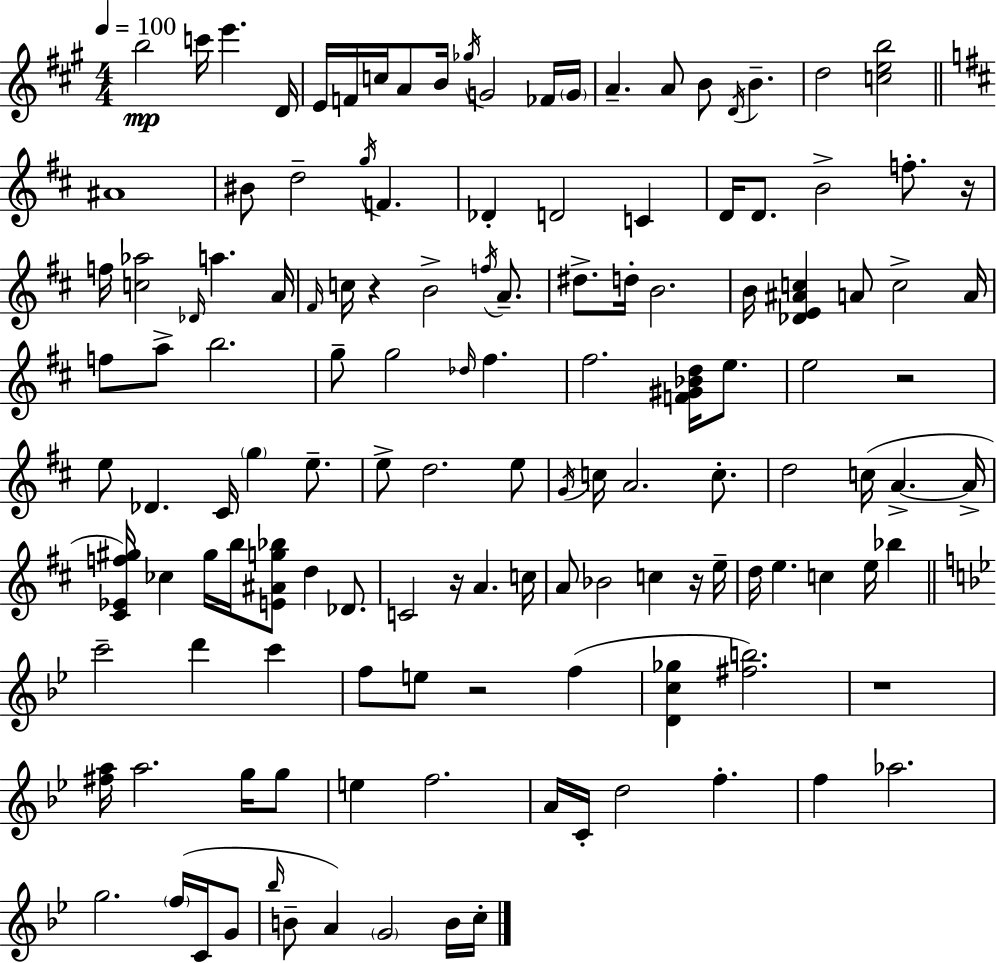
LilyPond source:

{
  \clef treble
  \numericTimeSignature
  \time 4/4
  \key a \major
  \tempo 4 = 100
  b''2\mp c'''16 e'''4. d'16 | e'16 f'16 c''16 a'8 b'16 \acciaccatura { ges''16 } g'2 fes'16 \parenthesize g'16 | a'4.-- a'8 b'8 \acciaccatura { d'16 } b'4.-- | d''2 <c'' e'' b''>2 | \break \bar "||" \break \key b \minor ais'1 | bis'8 d''2-- \acciaccatura { g''16 } f'4. | des'4-. d'2 c'4 | d'16 d'8. b'2-> f''8.-. r16 | \break f''16 <c'' aes''>2 \grace { des'16 } a''4. a'16 | \grace { fis'16 } c''16 r4 b'2-> \acciaccatura { f''16 } a'8.-- | dis''8.-> d''16-. b'2. | b'16 <des' e' ais' c''>4 a'8 c''2-> a'16 | \break f''8 a''8-> b''2. | g''8-- g''2 \grace { des''16 } fis''4. | fis''2. <f' gis' bes' d''>16 e''8. | e''2 r2 | \break e''8 des'4. cis'16 \parenthesize g''4 e''8.-- | e''8-> d''2. e''8 | \acciaccatura { g'16 } c''16 a'2. c''8.-. | d''2 c''16( a'4.->~ a'16-> | \break <cis' ees' f'' gis''>16) ces''4 gis''16 b''16 <e' ais' g'' bes''>8 d''4 des'8. | c'2 r16 a'4. c''16 | a'8 bes'2 c''4 r16 e''16-- | d''16 e''4. c''4 e''16 bes''4 | \break \bar "||" \break \key g \minor c'''2-- d'''4 c'''4 | f''8 e''8 r2 f''4( | <d' c'' ges''>4 <fis'' b''>2.) | r1 | \break <fis'' a''>16 a''2. g''16 g''8 | e''4 f''2. | a'16 c'16-. d''2 f''4.-. | f''4 aes''2. | \break g''2. \parenthesize f''16( c'16 g'8 | \grace { bes''16 } b'8-- a'4) \parenthesize g'2 b'16 c''16-. | \bar "|."
}